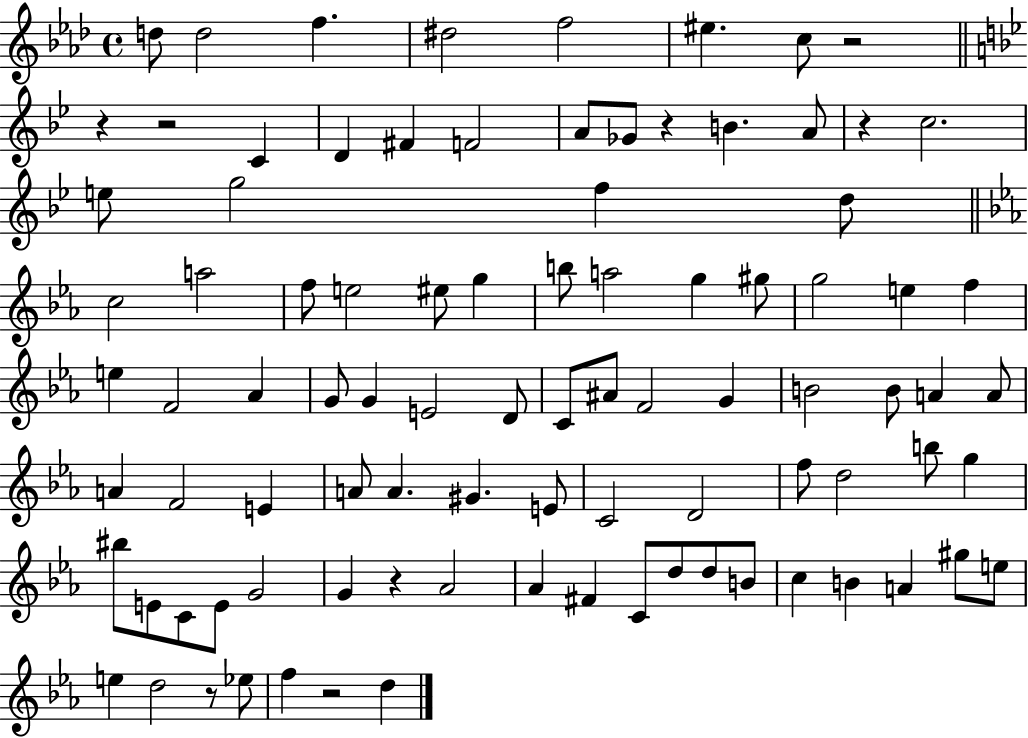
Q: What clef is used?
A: treble